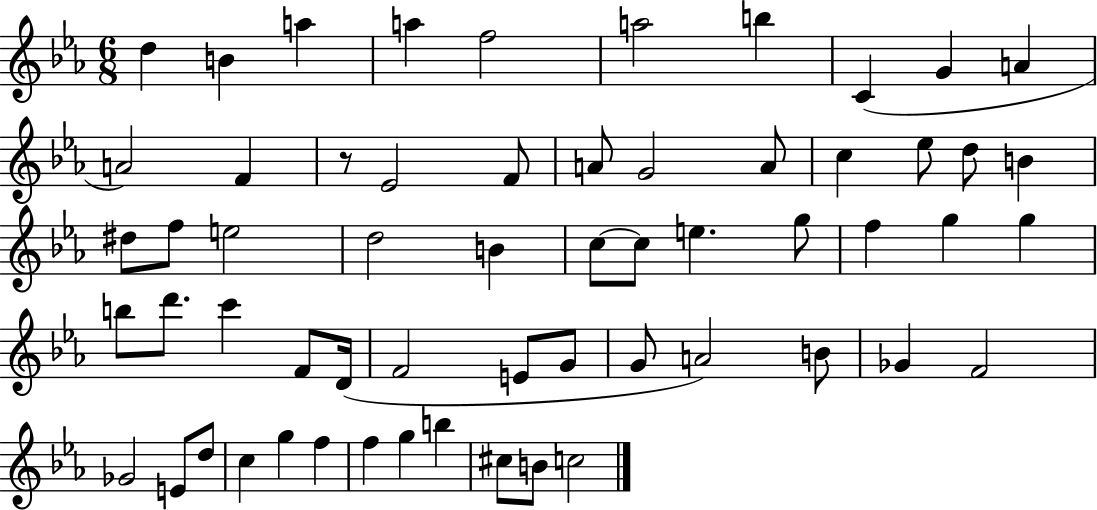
{
  \clef treble
  \numericTimeSignature
  \time 6/8
  \key ees \major
  d''4 b'4 a''4 | a''4 f''2 | a''2 b''4 | c'4( g'4 a'4 | \break a'2) f'4 | r8 ees'2 f'8 | a'8 g'2 a'8 | c''4 ees''8 d''8 b'4 | \break dis''8 f''8 e''2 | d''2 b'4 | c''8~ c''8 e''4. g''8 | f''4 g''4 g''4 | \break b''8 d'''8. c'''4 f'8 d'16( | f'2 e'8 g'8 | g'8 a'2) b'8 | ges'4 f'2 | \break ges'2 e'8 d''8 | c''4 g''4 f''4 | f''4 g''4 b''4 | cis''8 b'8 c''2 | \break \bar "|."
}